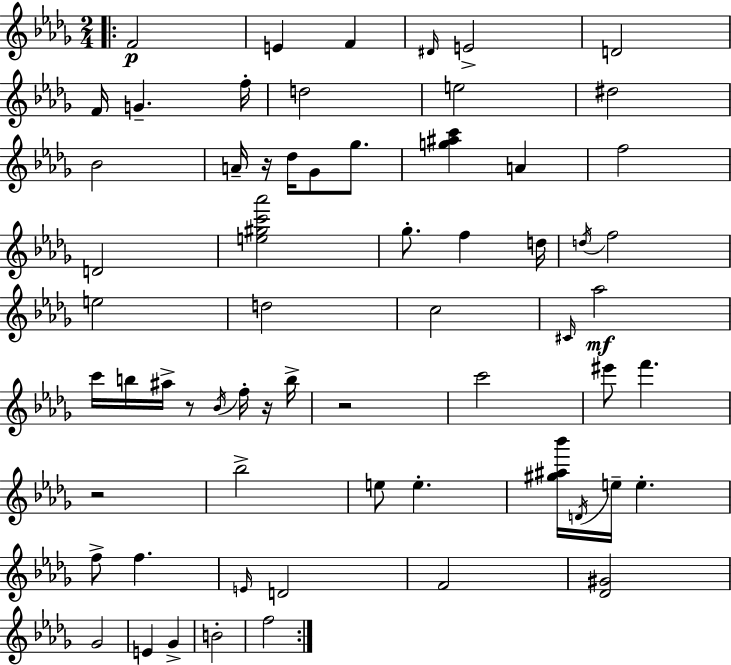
{
  \clef treble
  \numericTimeSignature
  \time 2/4
  \key bes \minor
  \repeat volta 2 { \bar ".|:" f'2\p | e'4 f'4 | \grace { dis'16 } e'2-> | d'2 | \break f'16 g'4.-- f''16-. | d''2 | e''2 | dis''2 | \break bes'2 | a'16-- r16 des''16 ges'8 ges''8. | <g'' ais'' c'''>4 a'4 | f''2 | \break d'2 | <e'' gis'' c''' aes'''>2 | ges''8.-. f''4 d''16 | \acciaccatura { d''16 } f''2 | \break e''2 | d''2 | c''2 | \grace { cis'16 } aes''2\mf | \break c'''16 b''16 ais''16-> r8 \acciaccatura { bes'16 } f''16-. r16 b''16-> | r2 | c'''2 | eis'''8 f'''4. | \break r2 | bes''2-> | e''8 e''4.-. | <gis'' ais'' bes'''>16 \acciaccatura { d'16 } e''16-- e''4.-. | \break f''8-> f''4. | \grace { e'16 } d'2 | f'2 | <des' gis'>2 | \break ges'2 | e'4 ges'4-> | b'2-. | f''2 | \break }
}